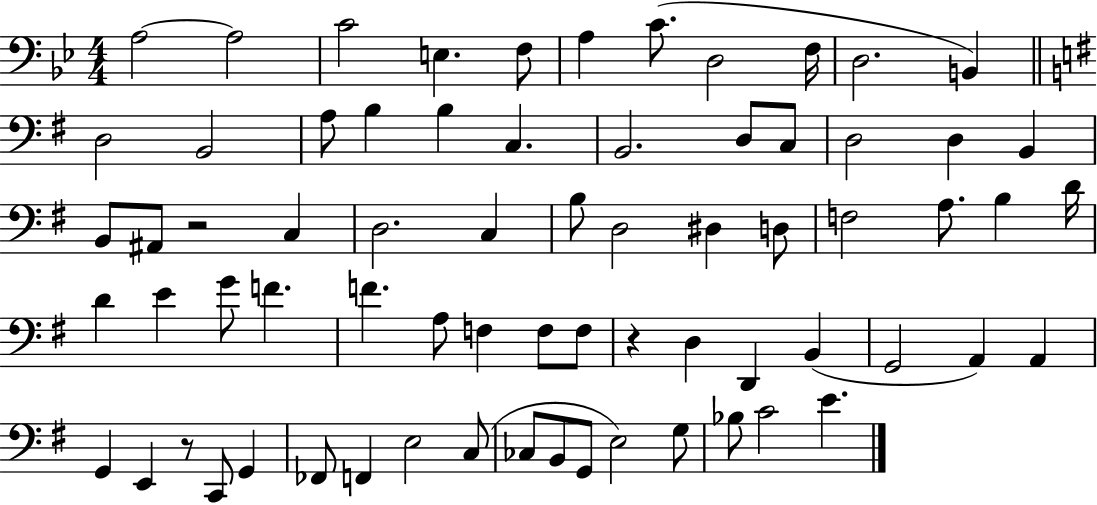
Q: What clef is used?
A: bass